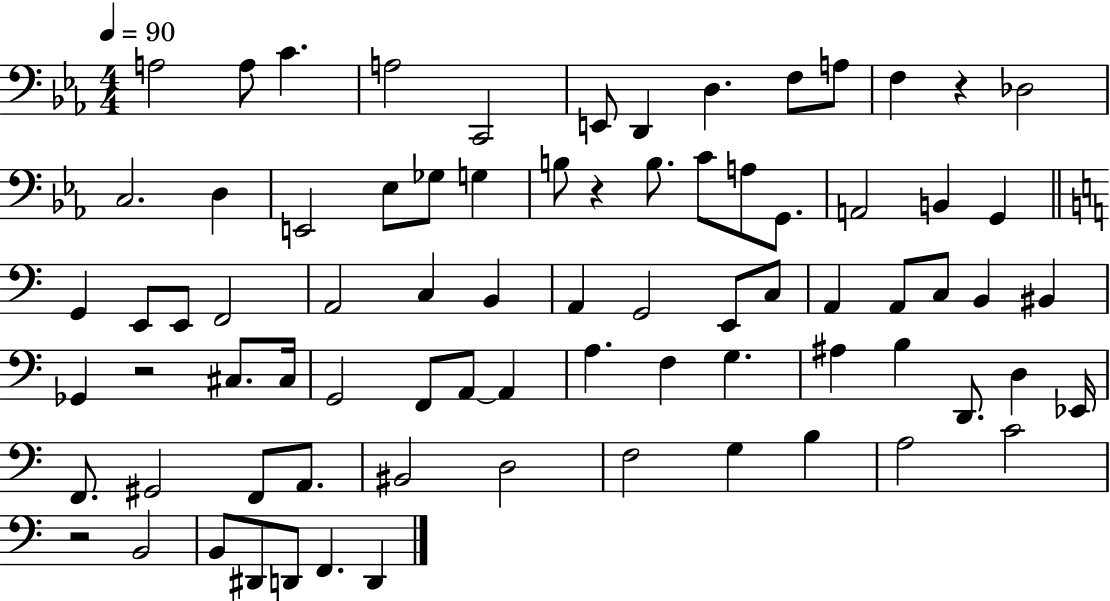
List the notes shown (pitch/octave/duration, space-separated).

A3/h A3/e C4/q. A3/h C2/h E2/e D2/q D3/q. F3/e A3/e F3/q R/q Db3/h C3/h. D3/q E2/h Eb3/e Gb3/e G3/q B3/e R/q B3/e. C4/e A3/e G2/e. A2/h B2/q G2/q G2/q E2/e E2/e F2/h A2/h C3/q B2/q A2/q G2/h E2/e C3/e A2/q A2/e C3/e B2/q B#2/q Gb2/q R/h C#3/e. C#3/s G2/h F2/e A2/e A2/q A3/q. F3/q G3/q. A#3/q B3/q D2/e. D3/q Eb2/s F2/e. G#2/h F2/e A2/e. B#2/h D3/h F3/h G3/q B3/q A3/h C4/h R/h B2/h B2/e D#2/e D2/e F2/q. D2/q